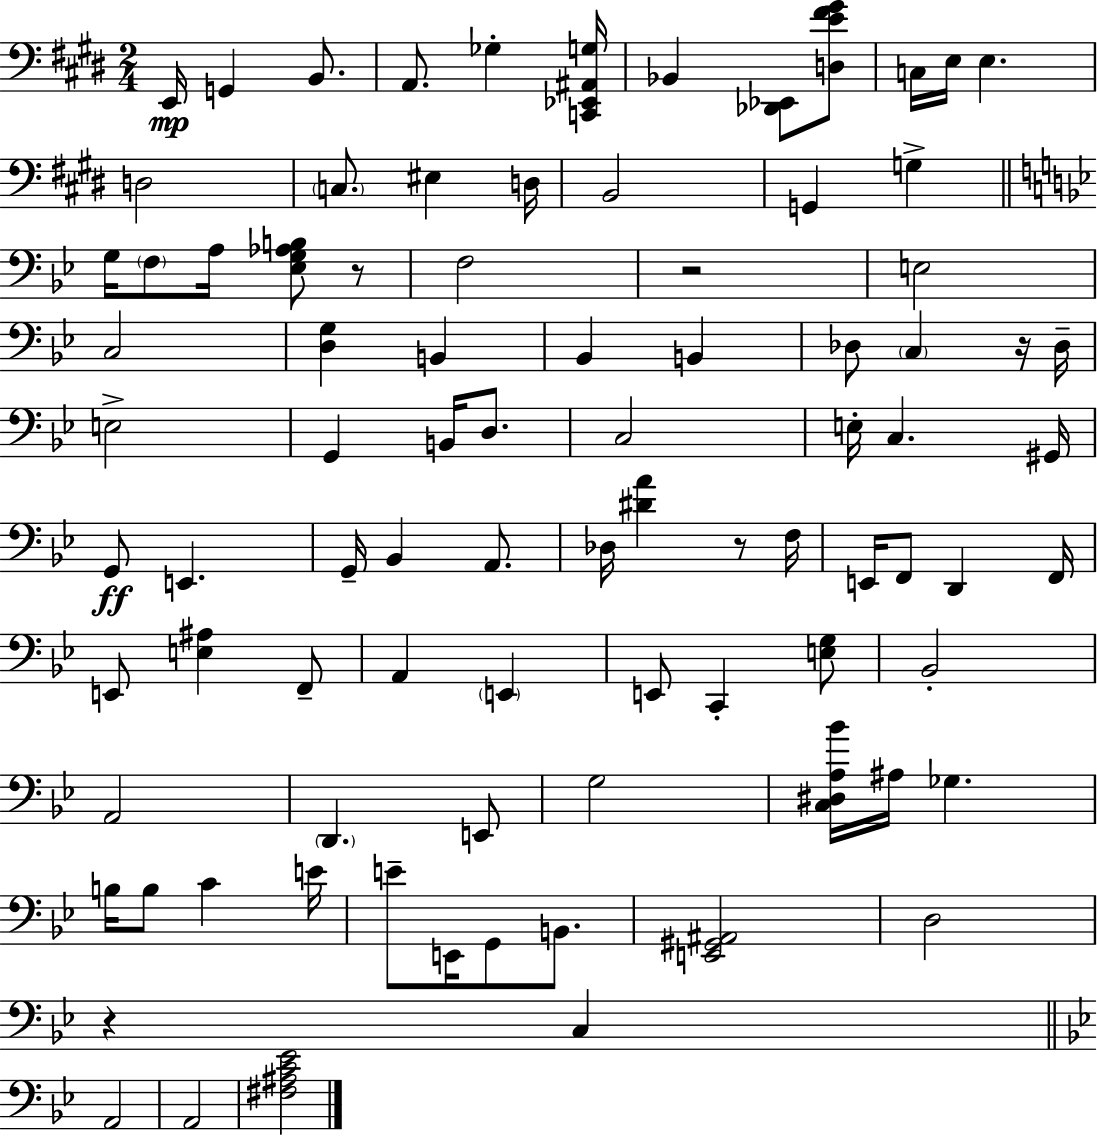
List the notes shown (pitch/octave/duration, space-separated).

E2/s G2/q B2/e. A2/e. Gb3/q [C2,Eb2,A#2,G3]/s Bb2/q [Db2,Eb2]/e [D3,E4,F#4,G#4]/e C3/s E3/s E3/q. D3/h C3/e. E#3/q D3/s B2/h G2/q G3/q G3/s F3/e A3/s [Eb3,G3,Ab3,B3]/e R/e F3/h R/h E3/h C3/h [D3,G3]/q B2/q Bb2/q B2/q Db3/e C3/q R/s Db3/s E3/h G2/q B2/s D3/e. C3/h E3/s C3/q. G#2/s G2/e E2/q. G2/s Bb2/q A2/e. Db3/s [D#4,A4]/q R/e F3/s E2/s F2/e D2/q F2/s E2/e [E3,A#3]/q F2/e A2/q E2/q E2/e C2/q [E3,G3]/e Bb2/h A2/h D2/q. E2/e G3/h [C3,D#3,A3,Bb4]/s A#3/s Gb3/q. B3/s B3/e C4/q E4/s E4/e E2/s G2/e B2/e. [E2,G#2,A#2]/h D3/h R/q C3/q A2/h A2/h [F#3,A#3,C4,Eb4]/h